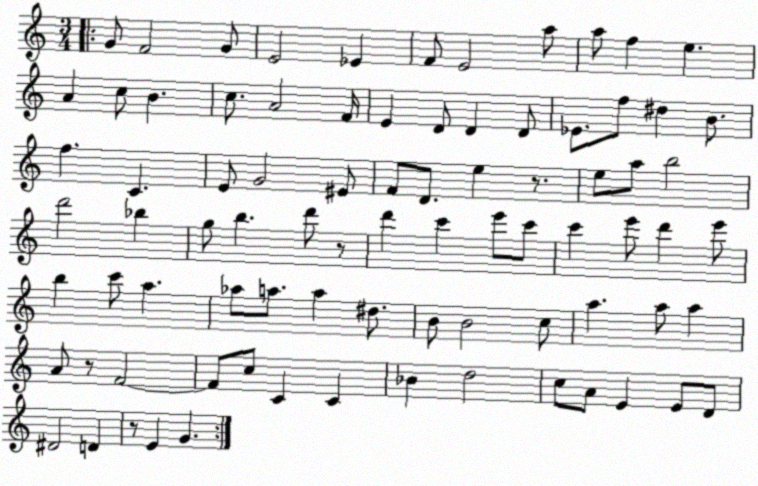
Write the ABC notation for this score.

X:1
T:
M:3/4
L:1/8
K:C
|: G F4 G | E4 _E2 | F E4 a | a f2 e3 |
A2 c B3 | c3/2 A4 F/2 | E2 D D2 D | _E3/2 f ^d2 B3/2 |
f3 C3 | E G4 ^E | F D3/2 e2 z3/2 | e a b4 |
d'4 _b2 | g b3 d' z | d'2 c'2 e' c' | c'2 e' d'2 e' |
b2 c' a3 | _a =a3/2 =a2 ^d3/2 | B B4 c | a3 a a2 |
A z F4- | F c C2 C2 | _B2 d4 | c A E2 E D |
^D4 =D2 | z E2 G3 :|